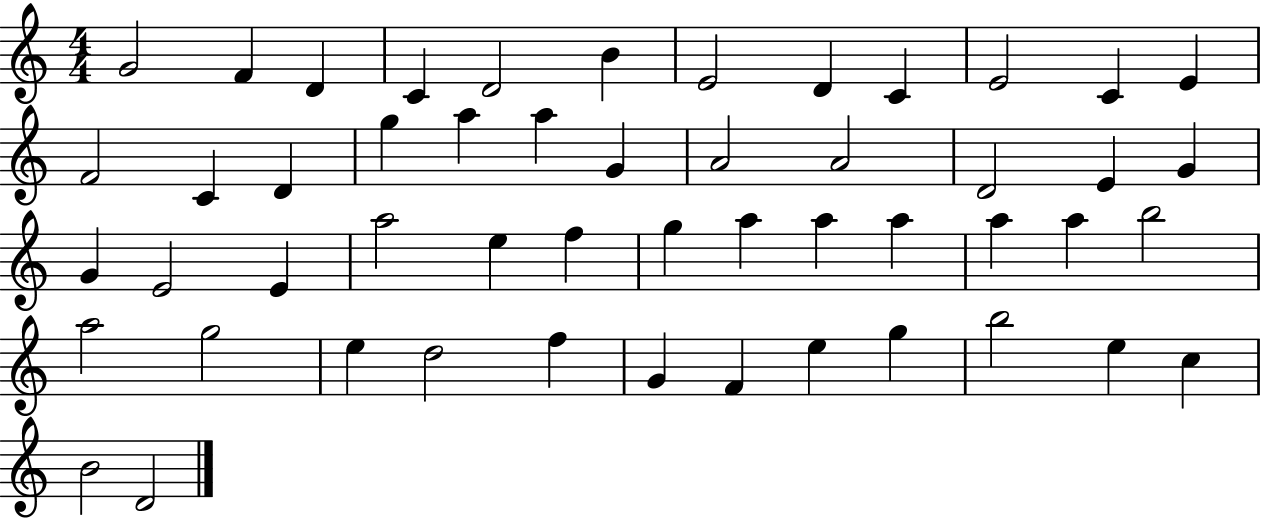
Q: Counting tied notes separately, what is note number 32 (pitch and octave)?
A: A5